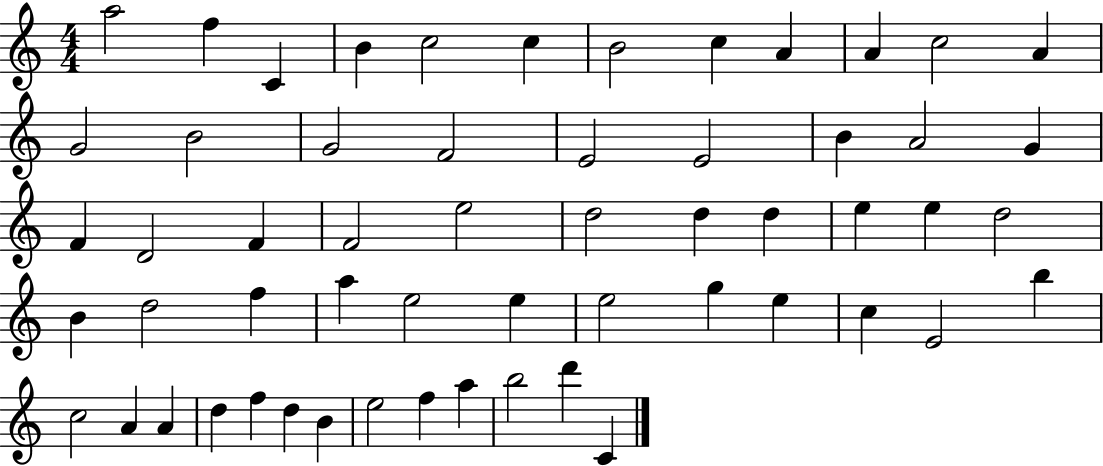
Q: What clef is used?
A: treble